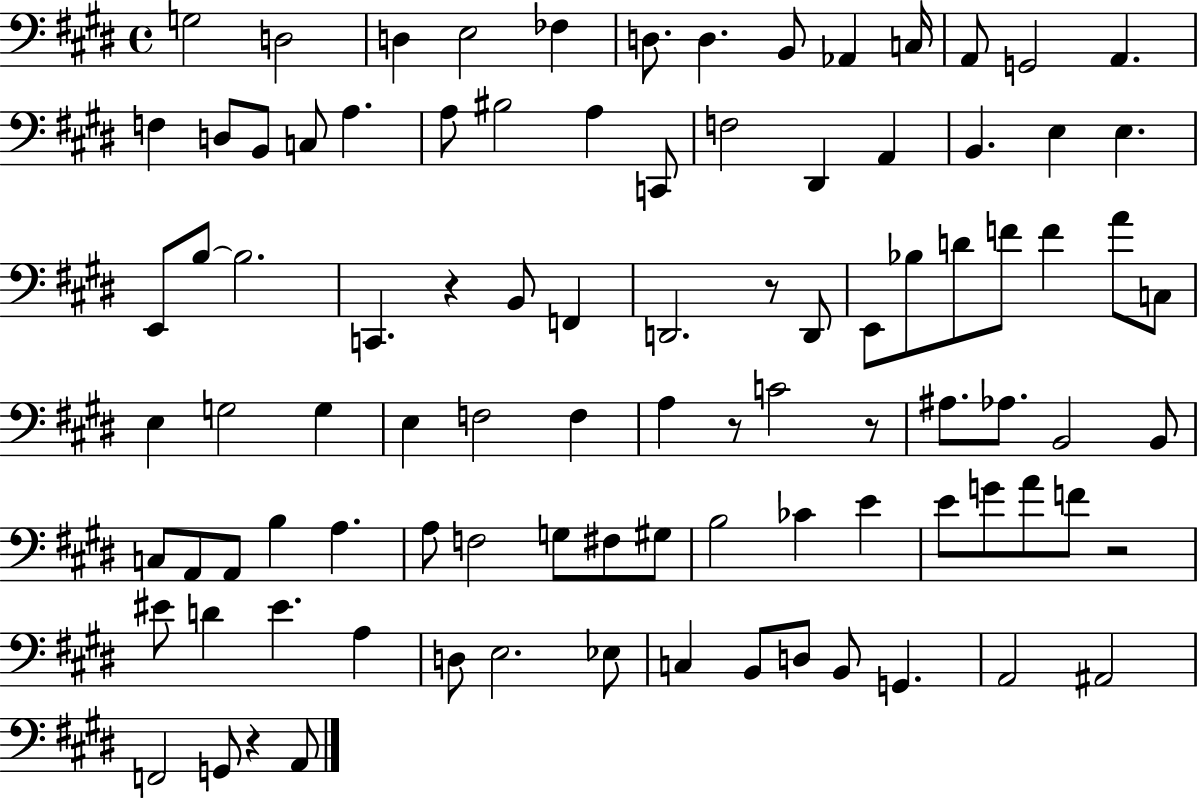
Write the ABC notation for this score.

X:1
T:
M:C
L:1/8
K:E clef=bass
=G,4 =D,4 | =D,2 E,4 _F,2 | =D,3/2 =D,3 B,, _A,,2 =C,/2 | A,, =G,,4 A,,3 |
=F,2 =D, B,, =C, A,3 | A, ^B,4 A,2 =C,, | =F,4 D,,2 A,,2 | B,,3 E,2 E,3 |
E,, B,- B,6 | =C,,3 z2 B,, =F,,2 | =D,,6 z =D,, | E,, _B, =D =F =F2 A =C, |
E,2 =G,4 =G,2 | E,2 =F,4 =F,2 | A,2 z =C4 z | ^A,3/2 _A,3/2 B,,4 B,, |
=C, A,, A,, B,2 A,3 | A, =F,4 =G, ^F, ^G, | B,4 _C2 E2 | E =G A =F z4 |
^E =D2 ^E3 A,2 | =D, E,6 _E, | =C,2 B,, =D, B,, =G,,3 | A,,4 ^A,,4 |
=F,,4 =G,, z2 A,, |]